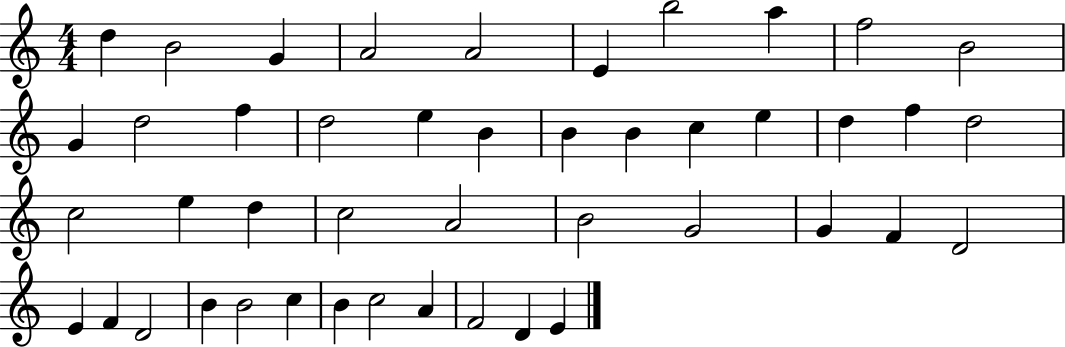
D5/q B4/h G4/q A4/h A4/h E4/q B5/h A5/q F5/h B4/h G4/q D5/h F5/q D5/h E5/q B4/q B4/q B4/q C5/q E5/q D5/q F5/q D5/h C5/h E5/q D5/q C5/h A4/h B4/h G4/h G4/q F4/q D4/h E4/q F4/q D4/h B4/q B4/h C5/q B4/q C5/h A4/q F4/h D4/q E4/q